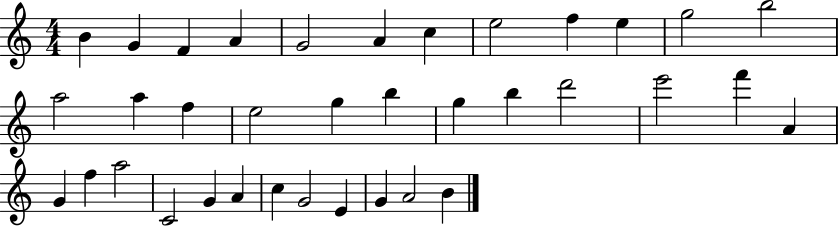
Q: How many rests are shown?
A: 0